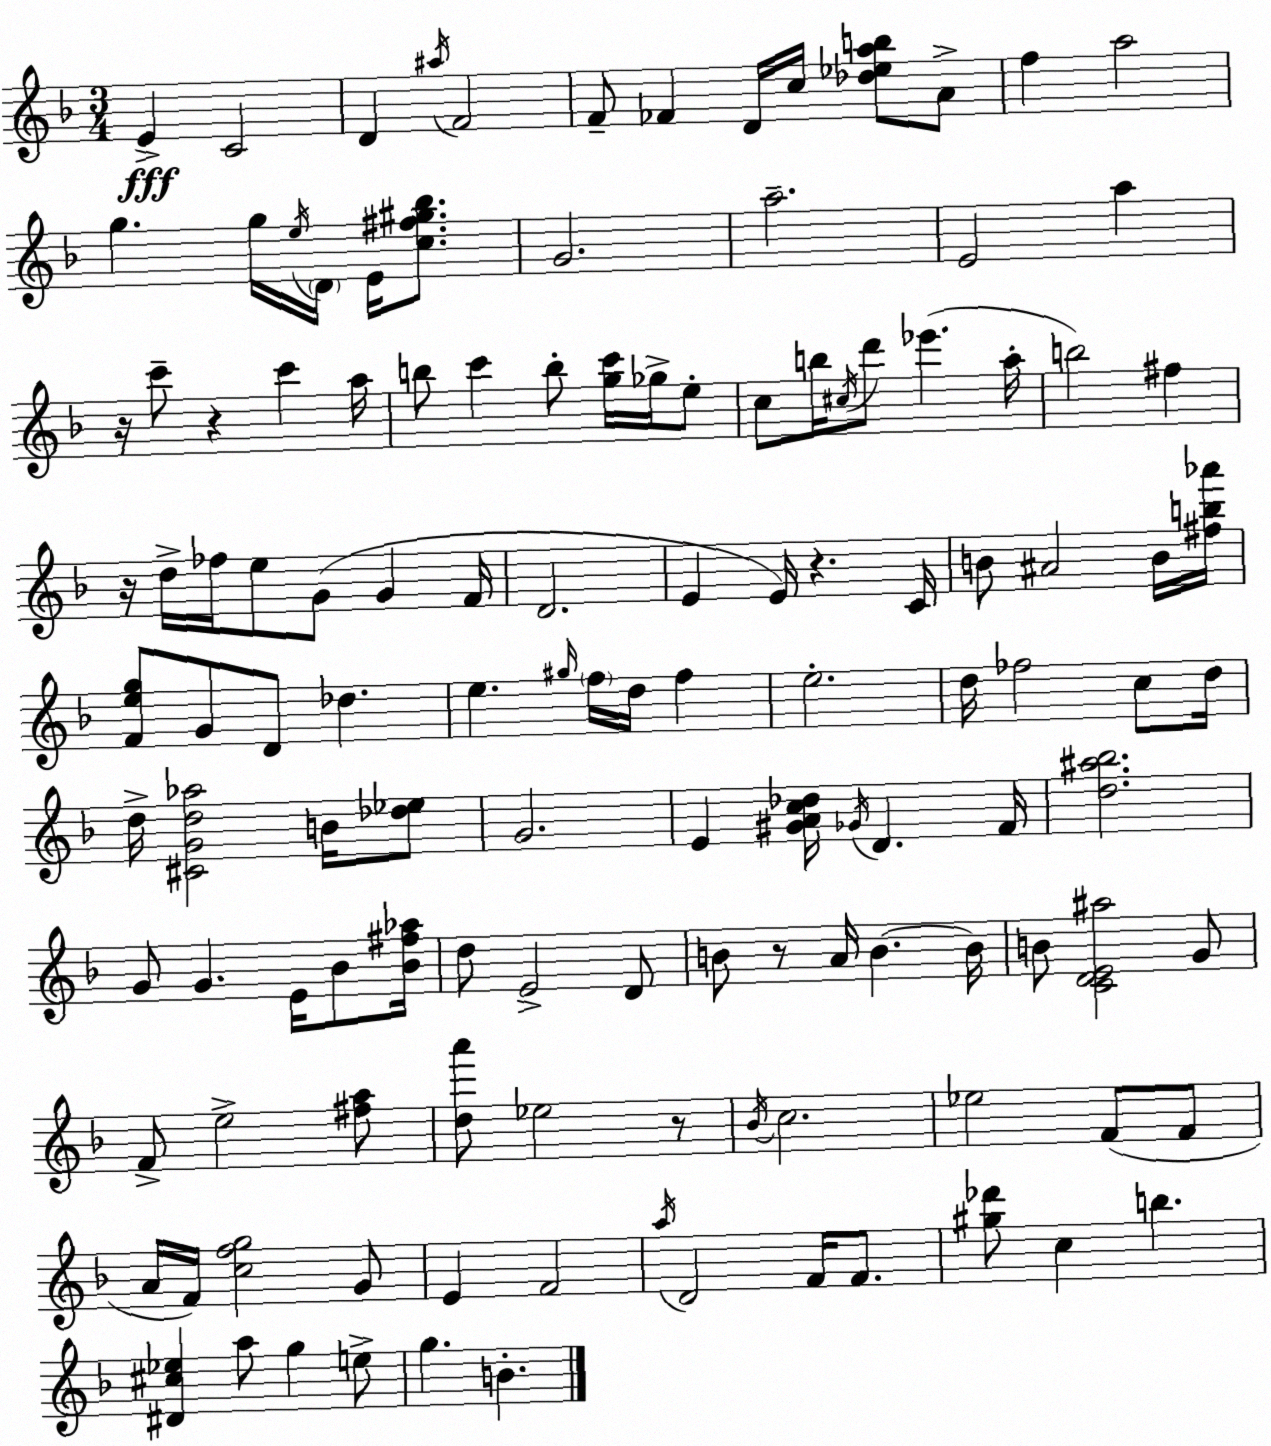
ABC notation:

X:1
T:
M:3/4
L:1/8
K:F
!fff!!accent!E2 C4 | D2 {/^a/2} F4 | !tenuto!F _F2 D/2 c/2 [_d_ea=b] !accent!A | f2 a4 |
g3 g/2 {/e/2} D/2 E/2 [c^f^gb]3/2 | G6 | !tenuto!a6 | E4 a2 |
z/2 !tenuto!c' z2 c'2 a/2 | =b c'2 .=b [gc']/2 !accent!_g/2 .e | c =b/2 {/^c/2} d' (_e'3 .a/2 | =b4) ^f2 |
z/2 !accent!d/2 _f/2 e (G G2 =F/2 | D6 | E2 E/2) z3 C/2 | =B ^A4 =B/2 [^f=b_a']/2 |
[Feg] G D _d3 | e3 {^g/2} f/2 d/2 f2 | .e6 | d/2 _f4 c d/2 |
!accent!d/2 [^CGd_a]4 =B/2 [_d_e] | G6 | E2 [^GAc_d]/2 {/_G/2} =D3 F/2 | [d^ab]6 |
G G3 E/2 B [B^f_a]/2 | d !accent!E4 D | =B z A/2 =B3- =B/2 | =B [CDE^a]4 G |
!accent!F !accent!e4 [^fa] | [da'] _e4 z | {/B/2} c6 | _e4 (F F |
A/2 F/2) [cfg]4 G | E2 F4 | {/a/2} D4 F/2 F3/2 | [^g_d'] c2 =b3 |
[^D^c_e]2 a g2 !accent!=e | g3 .=B3 |]